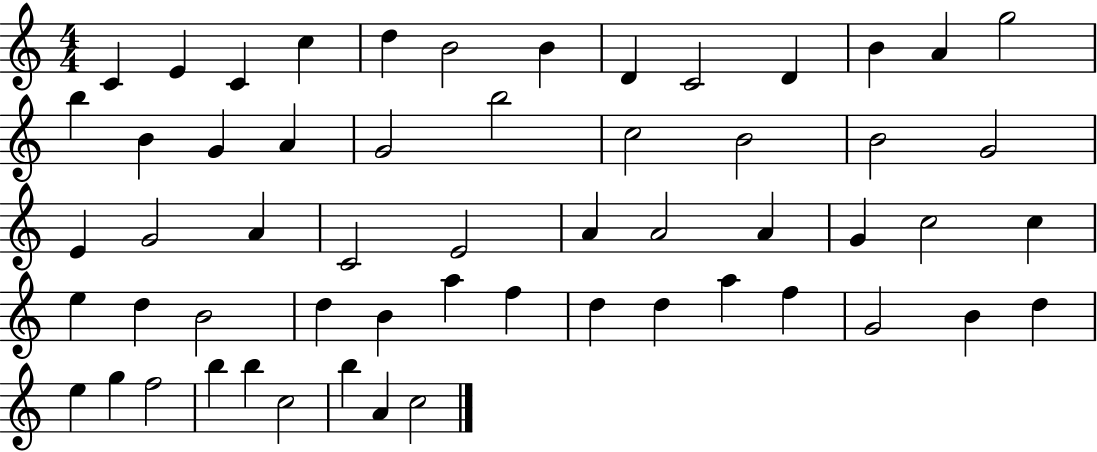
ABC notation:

X:1
T:
M:4/4
L:1/8
K:C
C2 E2 C2 c2 | d2 B4 B2 | D2 C4 D2 | B2 A2 g4 |
b2 B2 G2 A2 | G4 b4 | c4 B4 | B4 G4 |
E2 G4 A2 | C4 E4 | A2 A4 A2 | G2 c4 c2 |
e2 d2 B4 | d2 B2 a2 f2 | d2 d2 a2 f2 | G4 B2 d2 |
e2 g2 f4 | b2 b2 c4 | b2 A2 c4 |]